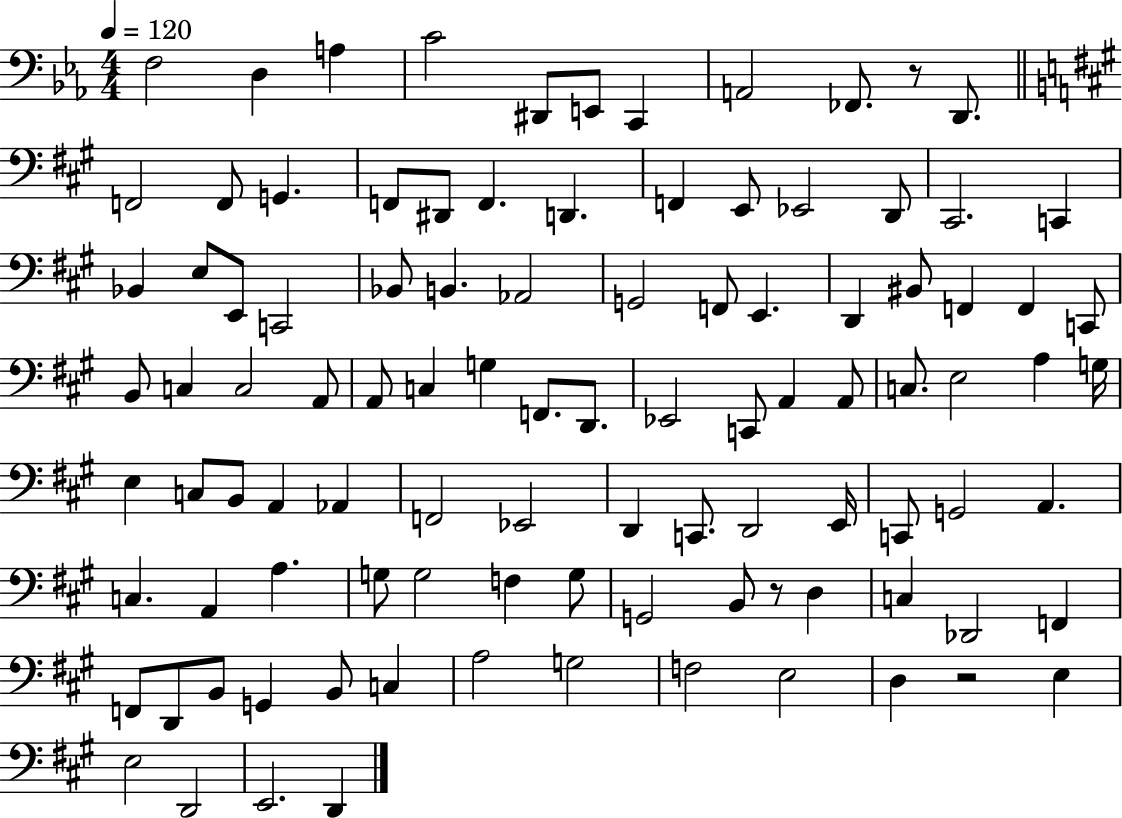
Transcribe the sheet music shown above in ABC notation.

X:1
T:
M:4/4
L:1/8
Q:1/4=120
K:Eb clef=bass
F,4 D,2 =A,2 | C4 ^D,, =E,, C,,2 | =A,,4 _F,,3/2 z D,,3/2 ||
K:A clef=bass
=F,,4 =F,, =G,,3 | =F,, ^D,, =F,,3 =D,,3 | =F,,2 E,, _E,,4 D,, | C,,6 =C,,2 |
_B,,2 E, E,, =C,,4 | _B,, =B,,3 _A,,4 | =G,,4 =F,, E,,3 | D,,2 ^B,, =F,,2 =F,,2 =C,, |
B,, =C,2 =C,4 A,, | A,, =C,2 =G,2 =F,,3/2 D,,3/2 | _E,,4 =C,, A,,2 A,, | =C,3/2 E,4 A,2 =G,/2 |
E,2 =C, B,, A,,2 _A,,2 | =F,,4 _E,,4 | D,,2 =C,,3/2 D,,4 E,,/2 | =C,, =G,,4 A,,3 |
=C,3 A,,2 A,3 | =G, =G,4 =F,2 =G, | =G,,4 B,, z D,2 | =C,2 _D,,4 =F,,2 |
=F,, D,, B,, =G,,2 B,, =C,2 | A,4 =G,4 | =F,4 E,4 | D,2 z4 E,2 |
E,4 D,,4 | E,,6 D,,2 |]